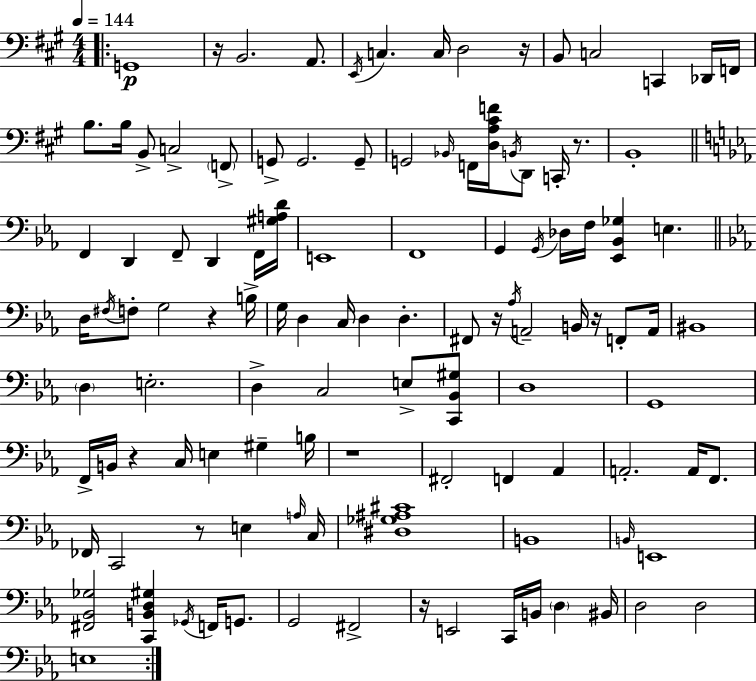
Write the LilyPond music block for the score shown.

{
  \clef bass
  \numericTimeSignature
  \time 4/4
  \key a \major
  \tempo 4 = 144
  \repeat volta 2 { \bar ".|:" g,1\p | r16 b,2. a,8. | \acciaccatura { e,16 } c4. c16 d2 r16 | b,8 c2 c,4 des,16 f,16 | \break b8. b16 b,8-> c2-> \parenthesize f,8-> | g,8-> g,2. g,8-- | g,2 \grace { bes,16 } f,16 <d a cis' f'>16 \acciaccatura { b,16 } d,8 c,16-. r8. | b,1-. | \break \bar "||" \break \key c \minor f,4 d,4 f,8-- d,4 f,16 <gis a d'>16 | e,1 | f,1 | g,4 \acciaccatura { g,16 } des16 f16 <ees, bes, ges>4 e4. | \break \bar "||" \break \key c \minor d16 \acciaccatura { fis16 } f8-. g2 r4 b16-> | g16 d4 c16 d4 d4.-. | fis,8 r16 \acciaccatura { aes16 } a,2-- b,16 r16 f,8-. a,16 | bis,1 | \break \parenthesize d4 e2.-. | d4-> c2 e8-> <c, bes, gis>8 | d1 | g,1 | \break f,16-> b,16 r4 c16 e4 gis4-- b16 | r1 | fis,2-. f,4 aes,4 | a,2.-. a,16 f,8. | \break fes,16 c,2 r8 e4 \grace { a16 } c16 | <dis ges ais cis'>1 | b,1 | \grace { b,16 } e,1 | \break <fis, bes, ges>2 <c, b, d gis>4 \acciaccatura { ges,16 } f,16 g,8. | g,2 fis,2-> | r16 e,2 c,16 b,16 \parenthesize d4 bis,16 | d2 d2 | \break e1 | }
}